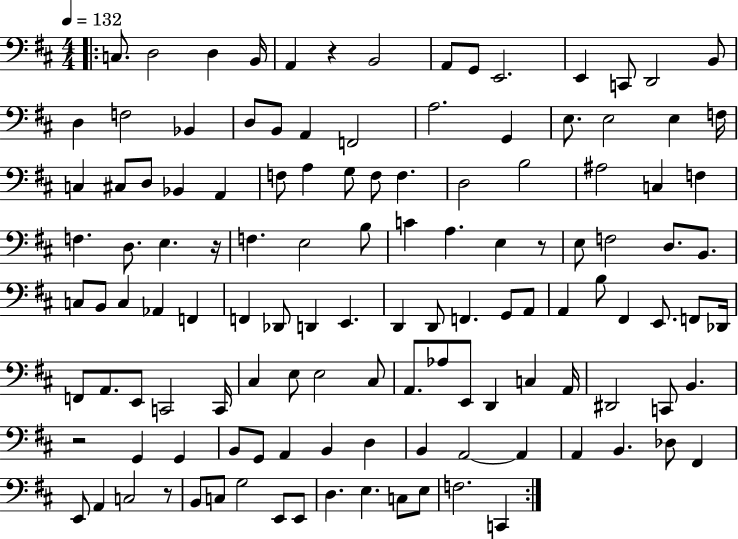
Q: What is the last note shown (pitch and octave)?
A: C2